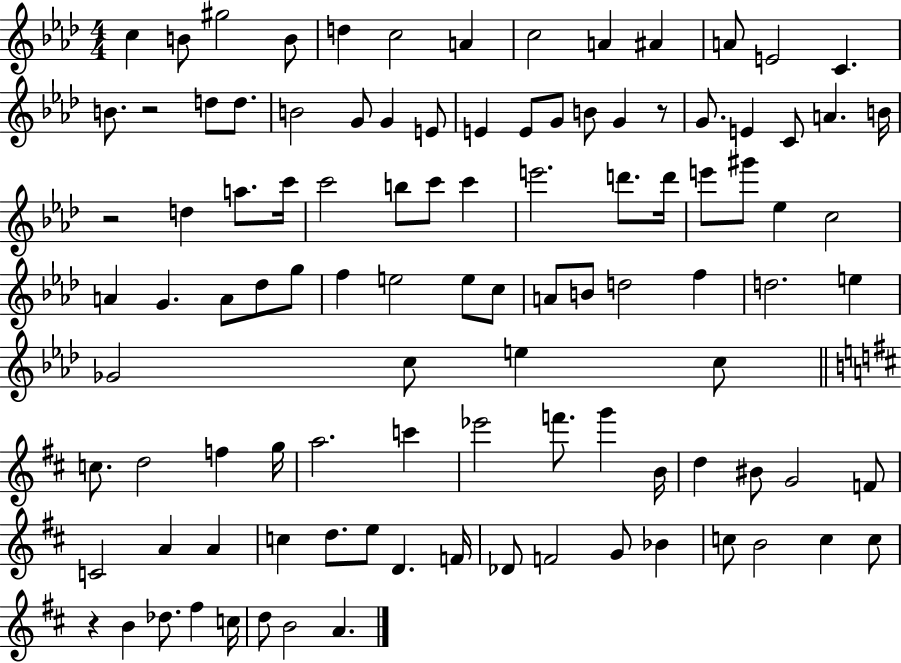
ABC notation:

X:1
T:
M:4/4
L:1/8
K:Ab
c2 =B ^g4 =B | =d2 c4 =A2 | c4 =A2 ^A2 | =A =E4 C3 |
=B3/2 z4 =d =d3/2 | =B4 G G2 =E | =E2 =E G =B G2 z | G3/2 =E2 C =A3 =B/2 |
z4 =d2 =a3/2 c'/2 | c'4 =b c' c'2 | =e'6 =d'3/2 =d'/2 | =e' ^g' _e2 c4 |
=A2 G3 =A d g | f2 =e4 =e c | =A =B =d4 f2 | =d6 =e2 |
_G4 c =e2 c ||
K:Bm
=c3/2 d4 =f2 g/2 | a6 =c'2 | _e'4 =f'3/2 g'2 B/2 | d2 ^B G4 =F |
=C4 A2 A2 | =c2 d3/2 e D3 =F/2 | _D =F4 G _B2 | =c B4 =c2 =c |
z2 B2 _d3/2 f2 =c/2 | d B4 A3 |]